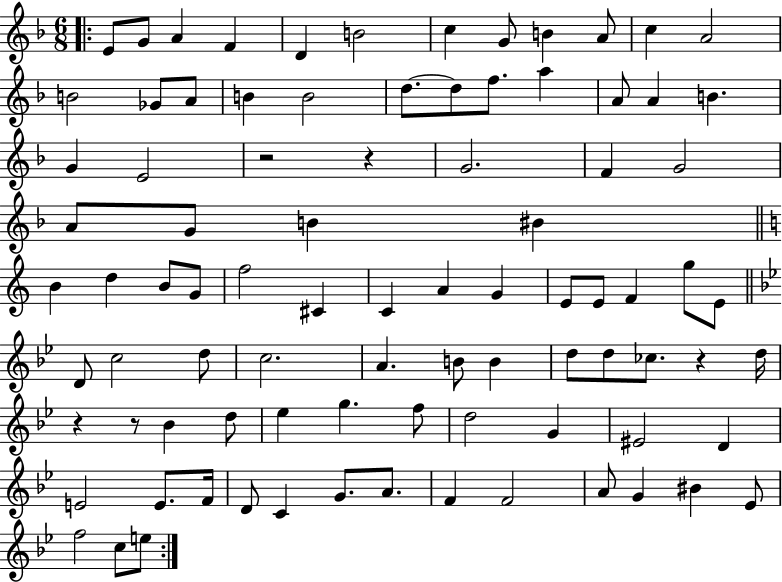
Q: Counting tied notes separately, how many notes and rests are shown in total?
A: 88